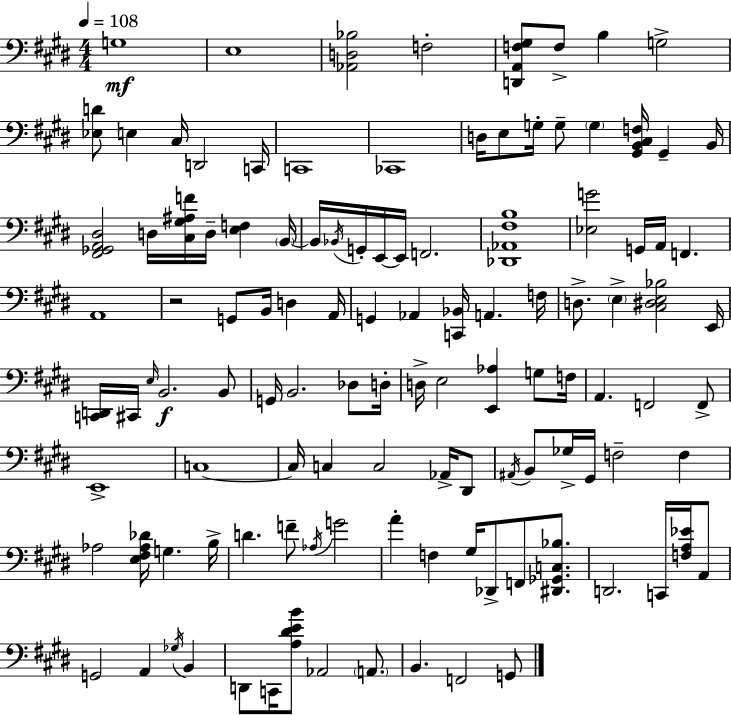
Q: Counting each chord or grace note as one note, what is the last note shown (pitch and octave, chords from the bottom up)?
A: G2